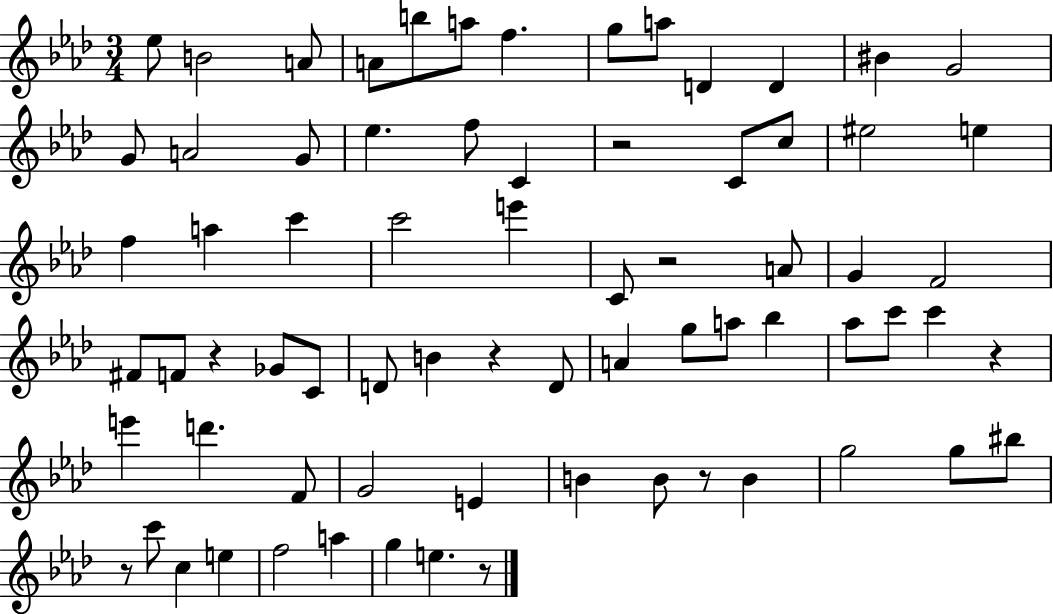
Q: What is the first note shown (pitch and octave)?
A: Eb5